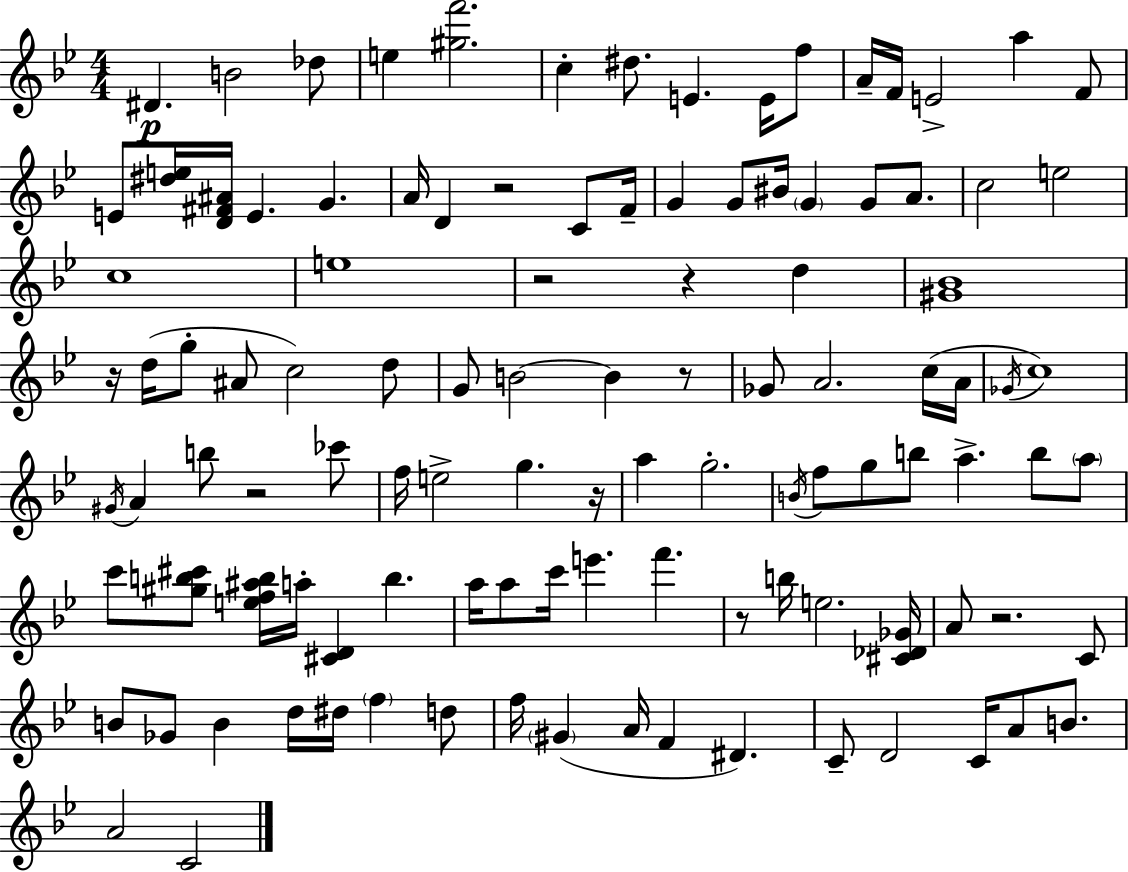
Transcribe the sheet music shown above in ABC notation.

X:1
T:
M:4/4
L:1/8
K:Bb
!p!^D3 =B4 _d | =e2 [^gf']6 | .c2 ^d3/2 =E3 =E/2 f | !tenuto!A/2 F/2 !accent!=E4 a2 F |
=E [^d=e]/2 [=D^F^A]/2 =E3 G3 | A/2 D2 z4 C !tenuto!F/2 | G2 G ^B/2 G2 G A3/2 | c4 =e4 |
c8 | =e8 | z4 z2 d2 | [^GB]8 |
z/2 (d/2 .g ^A c4) d | G =B4- =B2 z | _G A6 (c/2 A/2 | {/_G/2} c8) |
{/^G/2} A2 =b z4 _c' | f/2 !accent!=e4 g3 z/2 | a2 .g6 | {/=B/2} f g =b !accent!a3 =b a |
c' [^g=b^c'] [=ef^a=b]/2 .=a/2 [^CD]2 =b3 | a/2 a c'/2 =e'3 f'3 | z =b/2 =e6 [^C_D_G]/2 | A z6 C |
=B _G =B2 d/2 ^d/2 f2 =d | f/2 (^G2 A/2 F2 ^D3) | !tenuto!C D4 C/2 A =B3/2 | A4 C4 |]